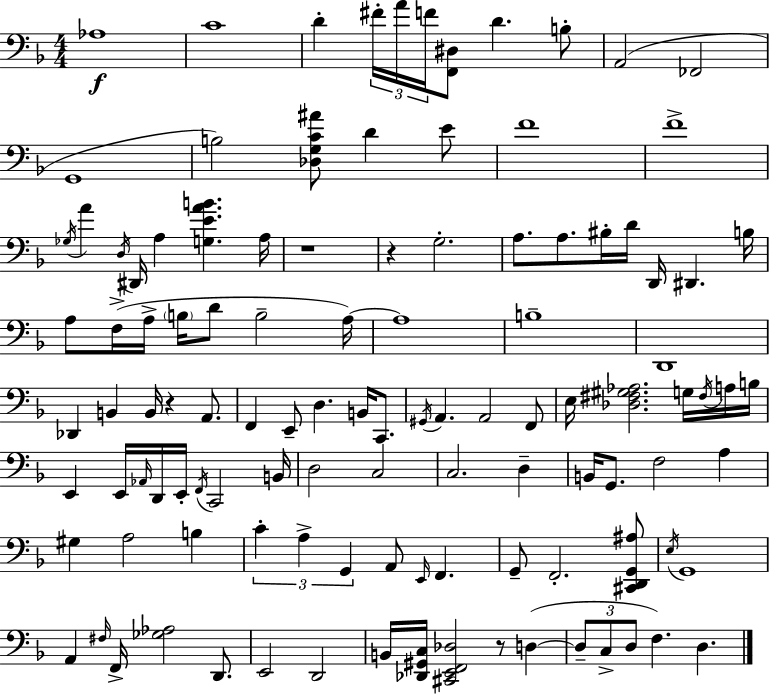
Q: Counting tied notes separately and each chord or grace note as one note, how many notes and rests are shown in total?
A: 112